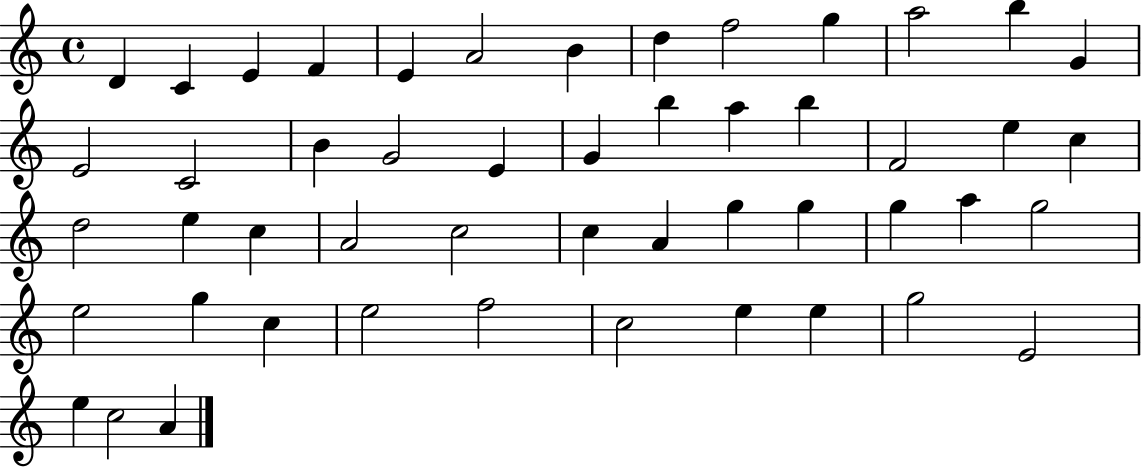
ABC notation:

X:1
T:
M:C
L:1/8
K:C
D2 C2 E2 F2 | E2 A4 B2 | d2 f4 g2 | a4 b2 G2 |
E4 C4 | B2 G4 E2 | G2 b2 a2 b2 | F4 e2 c2 |
d4 e2 c2 | A4 c4 | c2 A2 g2 g2 | g2 a2 g4 |
e4 g2 c2 | e4 f4 | c4 e2 e2 | g4 E4 |
e2 c4 A2 |]